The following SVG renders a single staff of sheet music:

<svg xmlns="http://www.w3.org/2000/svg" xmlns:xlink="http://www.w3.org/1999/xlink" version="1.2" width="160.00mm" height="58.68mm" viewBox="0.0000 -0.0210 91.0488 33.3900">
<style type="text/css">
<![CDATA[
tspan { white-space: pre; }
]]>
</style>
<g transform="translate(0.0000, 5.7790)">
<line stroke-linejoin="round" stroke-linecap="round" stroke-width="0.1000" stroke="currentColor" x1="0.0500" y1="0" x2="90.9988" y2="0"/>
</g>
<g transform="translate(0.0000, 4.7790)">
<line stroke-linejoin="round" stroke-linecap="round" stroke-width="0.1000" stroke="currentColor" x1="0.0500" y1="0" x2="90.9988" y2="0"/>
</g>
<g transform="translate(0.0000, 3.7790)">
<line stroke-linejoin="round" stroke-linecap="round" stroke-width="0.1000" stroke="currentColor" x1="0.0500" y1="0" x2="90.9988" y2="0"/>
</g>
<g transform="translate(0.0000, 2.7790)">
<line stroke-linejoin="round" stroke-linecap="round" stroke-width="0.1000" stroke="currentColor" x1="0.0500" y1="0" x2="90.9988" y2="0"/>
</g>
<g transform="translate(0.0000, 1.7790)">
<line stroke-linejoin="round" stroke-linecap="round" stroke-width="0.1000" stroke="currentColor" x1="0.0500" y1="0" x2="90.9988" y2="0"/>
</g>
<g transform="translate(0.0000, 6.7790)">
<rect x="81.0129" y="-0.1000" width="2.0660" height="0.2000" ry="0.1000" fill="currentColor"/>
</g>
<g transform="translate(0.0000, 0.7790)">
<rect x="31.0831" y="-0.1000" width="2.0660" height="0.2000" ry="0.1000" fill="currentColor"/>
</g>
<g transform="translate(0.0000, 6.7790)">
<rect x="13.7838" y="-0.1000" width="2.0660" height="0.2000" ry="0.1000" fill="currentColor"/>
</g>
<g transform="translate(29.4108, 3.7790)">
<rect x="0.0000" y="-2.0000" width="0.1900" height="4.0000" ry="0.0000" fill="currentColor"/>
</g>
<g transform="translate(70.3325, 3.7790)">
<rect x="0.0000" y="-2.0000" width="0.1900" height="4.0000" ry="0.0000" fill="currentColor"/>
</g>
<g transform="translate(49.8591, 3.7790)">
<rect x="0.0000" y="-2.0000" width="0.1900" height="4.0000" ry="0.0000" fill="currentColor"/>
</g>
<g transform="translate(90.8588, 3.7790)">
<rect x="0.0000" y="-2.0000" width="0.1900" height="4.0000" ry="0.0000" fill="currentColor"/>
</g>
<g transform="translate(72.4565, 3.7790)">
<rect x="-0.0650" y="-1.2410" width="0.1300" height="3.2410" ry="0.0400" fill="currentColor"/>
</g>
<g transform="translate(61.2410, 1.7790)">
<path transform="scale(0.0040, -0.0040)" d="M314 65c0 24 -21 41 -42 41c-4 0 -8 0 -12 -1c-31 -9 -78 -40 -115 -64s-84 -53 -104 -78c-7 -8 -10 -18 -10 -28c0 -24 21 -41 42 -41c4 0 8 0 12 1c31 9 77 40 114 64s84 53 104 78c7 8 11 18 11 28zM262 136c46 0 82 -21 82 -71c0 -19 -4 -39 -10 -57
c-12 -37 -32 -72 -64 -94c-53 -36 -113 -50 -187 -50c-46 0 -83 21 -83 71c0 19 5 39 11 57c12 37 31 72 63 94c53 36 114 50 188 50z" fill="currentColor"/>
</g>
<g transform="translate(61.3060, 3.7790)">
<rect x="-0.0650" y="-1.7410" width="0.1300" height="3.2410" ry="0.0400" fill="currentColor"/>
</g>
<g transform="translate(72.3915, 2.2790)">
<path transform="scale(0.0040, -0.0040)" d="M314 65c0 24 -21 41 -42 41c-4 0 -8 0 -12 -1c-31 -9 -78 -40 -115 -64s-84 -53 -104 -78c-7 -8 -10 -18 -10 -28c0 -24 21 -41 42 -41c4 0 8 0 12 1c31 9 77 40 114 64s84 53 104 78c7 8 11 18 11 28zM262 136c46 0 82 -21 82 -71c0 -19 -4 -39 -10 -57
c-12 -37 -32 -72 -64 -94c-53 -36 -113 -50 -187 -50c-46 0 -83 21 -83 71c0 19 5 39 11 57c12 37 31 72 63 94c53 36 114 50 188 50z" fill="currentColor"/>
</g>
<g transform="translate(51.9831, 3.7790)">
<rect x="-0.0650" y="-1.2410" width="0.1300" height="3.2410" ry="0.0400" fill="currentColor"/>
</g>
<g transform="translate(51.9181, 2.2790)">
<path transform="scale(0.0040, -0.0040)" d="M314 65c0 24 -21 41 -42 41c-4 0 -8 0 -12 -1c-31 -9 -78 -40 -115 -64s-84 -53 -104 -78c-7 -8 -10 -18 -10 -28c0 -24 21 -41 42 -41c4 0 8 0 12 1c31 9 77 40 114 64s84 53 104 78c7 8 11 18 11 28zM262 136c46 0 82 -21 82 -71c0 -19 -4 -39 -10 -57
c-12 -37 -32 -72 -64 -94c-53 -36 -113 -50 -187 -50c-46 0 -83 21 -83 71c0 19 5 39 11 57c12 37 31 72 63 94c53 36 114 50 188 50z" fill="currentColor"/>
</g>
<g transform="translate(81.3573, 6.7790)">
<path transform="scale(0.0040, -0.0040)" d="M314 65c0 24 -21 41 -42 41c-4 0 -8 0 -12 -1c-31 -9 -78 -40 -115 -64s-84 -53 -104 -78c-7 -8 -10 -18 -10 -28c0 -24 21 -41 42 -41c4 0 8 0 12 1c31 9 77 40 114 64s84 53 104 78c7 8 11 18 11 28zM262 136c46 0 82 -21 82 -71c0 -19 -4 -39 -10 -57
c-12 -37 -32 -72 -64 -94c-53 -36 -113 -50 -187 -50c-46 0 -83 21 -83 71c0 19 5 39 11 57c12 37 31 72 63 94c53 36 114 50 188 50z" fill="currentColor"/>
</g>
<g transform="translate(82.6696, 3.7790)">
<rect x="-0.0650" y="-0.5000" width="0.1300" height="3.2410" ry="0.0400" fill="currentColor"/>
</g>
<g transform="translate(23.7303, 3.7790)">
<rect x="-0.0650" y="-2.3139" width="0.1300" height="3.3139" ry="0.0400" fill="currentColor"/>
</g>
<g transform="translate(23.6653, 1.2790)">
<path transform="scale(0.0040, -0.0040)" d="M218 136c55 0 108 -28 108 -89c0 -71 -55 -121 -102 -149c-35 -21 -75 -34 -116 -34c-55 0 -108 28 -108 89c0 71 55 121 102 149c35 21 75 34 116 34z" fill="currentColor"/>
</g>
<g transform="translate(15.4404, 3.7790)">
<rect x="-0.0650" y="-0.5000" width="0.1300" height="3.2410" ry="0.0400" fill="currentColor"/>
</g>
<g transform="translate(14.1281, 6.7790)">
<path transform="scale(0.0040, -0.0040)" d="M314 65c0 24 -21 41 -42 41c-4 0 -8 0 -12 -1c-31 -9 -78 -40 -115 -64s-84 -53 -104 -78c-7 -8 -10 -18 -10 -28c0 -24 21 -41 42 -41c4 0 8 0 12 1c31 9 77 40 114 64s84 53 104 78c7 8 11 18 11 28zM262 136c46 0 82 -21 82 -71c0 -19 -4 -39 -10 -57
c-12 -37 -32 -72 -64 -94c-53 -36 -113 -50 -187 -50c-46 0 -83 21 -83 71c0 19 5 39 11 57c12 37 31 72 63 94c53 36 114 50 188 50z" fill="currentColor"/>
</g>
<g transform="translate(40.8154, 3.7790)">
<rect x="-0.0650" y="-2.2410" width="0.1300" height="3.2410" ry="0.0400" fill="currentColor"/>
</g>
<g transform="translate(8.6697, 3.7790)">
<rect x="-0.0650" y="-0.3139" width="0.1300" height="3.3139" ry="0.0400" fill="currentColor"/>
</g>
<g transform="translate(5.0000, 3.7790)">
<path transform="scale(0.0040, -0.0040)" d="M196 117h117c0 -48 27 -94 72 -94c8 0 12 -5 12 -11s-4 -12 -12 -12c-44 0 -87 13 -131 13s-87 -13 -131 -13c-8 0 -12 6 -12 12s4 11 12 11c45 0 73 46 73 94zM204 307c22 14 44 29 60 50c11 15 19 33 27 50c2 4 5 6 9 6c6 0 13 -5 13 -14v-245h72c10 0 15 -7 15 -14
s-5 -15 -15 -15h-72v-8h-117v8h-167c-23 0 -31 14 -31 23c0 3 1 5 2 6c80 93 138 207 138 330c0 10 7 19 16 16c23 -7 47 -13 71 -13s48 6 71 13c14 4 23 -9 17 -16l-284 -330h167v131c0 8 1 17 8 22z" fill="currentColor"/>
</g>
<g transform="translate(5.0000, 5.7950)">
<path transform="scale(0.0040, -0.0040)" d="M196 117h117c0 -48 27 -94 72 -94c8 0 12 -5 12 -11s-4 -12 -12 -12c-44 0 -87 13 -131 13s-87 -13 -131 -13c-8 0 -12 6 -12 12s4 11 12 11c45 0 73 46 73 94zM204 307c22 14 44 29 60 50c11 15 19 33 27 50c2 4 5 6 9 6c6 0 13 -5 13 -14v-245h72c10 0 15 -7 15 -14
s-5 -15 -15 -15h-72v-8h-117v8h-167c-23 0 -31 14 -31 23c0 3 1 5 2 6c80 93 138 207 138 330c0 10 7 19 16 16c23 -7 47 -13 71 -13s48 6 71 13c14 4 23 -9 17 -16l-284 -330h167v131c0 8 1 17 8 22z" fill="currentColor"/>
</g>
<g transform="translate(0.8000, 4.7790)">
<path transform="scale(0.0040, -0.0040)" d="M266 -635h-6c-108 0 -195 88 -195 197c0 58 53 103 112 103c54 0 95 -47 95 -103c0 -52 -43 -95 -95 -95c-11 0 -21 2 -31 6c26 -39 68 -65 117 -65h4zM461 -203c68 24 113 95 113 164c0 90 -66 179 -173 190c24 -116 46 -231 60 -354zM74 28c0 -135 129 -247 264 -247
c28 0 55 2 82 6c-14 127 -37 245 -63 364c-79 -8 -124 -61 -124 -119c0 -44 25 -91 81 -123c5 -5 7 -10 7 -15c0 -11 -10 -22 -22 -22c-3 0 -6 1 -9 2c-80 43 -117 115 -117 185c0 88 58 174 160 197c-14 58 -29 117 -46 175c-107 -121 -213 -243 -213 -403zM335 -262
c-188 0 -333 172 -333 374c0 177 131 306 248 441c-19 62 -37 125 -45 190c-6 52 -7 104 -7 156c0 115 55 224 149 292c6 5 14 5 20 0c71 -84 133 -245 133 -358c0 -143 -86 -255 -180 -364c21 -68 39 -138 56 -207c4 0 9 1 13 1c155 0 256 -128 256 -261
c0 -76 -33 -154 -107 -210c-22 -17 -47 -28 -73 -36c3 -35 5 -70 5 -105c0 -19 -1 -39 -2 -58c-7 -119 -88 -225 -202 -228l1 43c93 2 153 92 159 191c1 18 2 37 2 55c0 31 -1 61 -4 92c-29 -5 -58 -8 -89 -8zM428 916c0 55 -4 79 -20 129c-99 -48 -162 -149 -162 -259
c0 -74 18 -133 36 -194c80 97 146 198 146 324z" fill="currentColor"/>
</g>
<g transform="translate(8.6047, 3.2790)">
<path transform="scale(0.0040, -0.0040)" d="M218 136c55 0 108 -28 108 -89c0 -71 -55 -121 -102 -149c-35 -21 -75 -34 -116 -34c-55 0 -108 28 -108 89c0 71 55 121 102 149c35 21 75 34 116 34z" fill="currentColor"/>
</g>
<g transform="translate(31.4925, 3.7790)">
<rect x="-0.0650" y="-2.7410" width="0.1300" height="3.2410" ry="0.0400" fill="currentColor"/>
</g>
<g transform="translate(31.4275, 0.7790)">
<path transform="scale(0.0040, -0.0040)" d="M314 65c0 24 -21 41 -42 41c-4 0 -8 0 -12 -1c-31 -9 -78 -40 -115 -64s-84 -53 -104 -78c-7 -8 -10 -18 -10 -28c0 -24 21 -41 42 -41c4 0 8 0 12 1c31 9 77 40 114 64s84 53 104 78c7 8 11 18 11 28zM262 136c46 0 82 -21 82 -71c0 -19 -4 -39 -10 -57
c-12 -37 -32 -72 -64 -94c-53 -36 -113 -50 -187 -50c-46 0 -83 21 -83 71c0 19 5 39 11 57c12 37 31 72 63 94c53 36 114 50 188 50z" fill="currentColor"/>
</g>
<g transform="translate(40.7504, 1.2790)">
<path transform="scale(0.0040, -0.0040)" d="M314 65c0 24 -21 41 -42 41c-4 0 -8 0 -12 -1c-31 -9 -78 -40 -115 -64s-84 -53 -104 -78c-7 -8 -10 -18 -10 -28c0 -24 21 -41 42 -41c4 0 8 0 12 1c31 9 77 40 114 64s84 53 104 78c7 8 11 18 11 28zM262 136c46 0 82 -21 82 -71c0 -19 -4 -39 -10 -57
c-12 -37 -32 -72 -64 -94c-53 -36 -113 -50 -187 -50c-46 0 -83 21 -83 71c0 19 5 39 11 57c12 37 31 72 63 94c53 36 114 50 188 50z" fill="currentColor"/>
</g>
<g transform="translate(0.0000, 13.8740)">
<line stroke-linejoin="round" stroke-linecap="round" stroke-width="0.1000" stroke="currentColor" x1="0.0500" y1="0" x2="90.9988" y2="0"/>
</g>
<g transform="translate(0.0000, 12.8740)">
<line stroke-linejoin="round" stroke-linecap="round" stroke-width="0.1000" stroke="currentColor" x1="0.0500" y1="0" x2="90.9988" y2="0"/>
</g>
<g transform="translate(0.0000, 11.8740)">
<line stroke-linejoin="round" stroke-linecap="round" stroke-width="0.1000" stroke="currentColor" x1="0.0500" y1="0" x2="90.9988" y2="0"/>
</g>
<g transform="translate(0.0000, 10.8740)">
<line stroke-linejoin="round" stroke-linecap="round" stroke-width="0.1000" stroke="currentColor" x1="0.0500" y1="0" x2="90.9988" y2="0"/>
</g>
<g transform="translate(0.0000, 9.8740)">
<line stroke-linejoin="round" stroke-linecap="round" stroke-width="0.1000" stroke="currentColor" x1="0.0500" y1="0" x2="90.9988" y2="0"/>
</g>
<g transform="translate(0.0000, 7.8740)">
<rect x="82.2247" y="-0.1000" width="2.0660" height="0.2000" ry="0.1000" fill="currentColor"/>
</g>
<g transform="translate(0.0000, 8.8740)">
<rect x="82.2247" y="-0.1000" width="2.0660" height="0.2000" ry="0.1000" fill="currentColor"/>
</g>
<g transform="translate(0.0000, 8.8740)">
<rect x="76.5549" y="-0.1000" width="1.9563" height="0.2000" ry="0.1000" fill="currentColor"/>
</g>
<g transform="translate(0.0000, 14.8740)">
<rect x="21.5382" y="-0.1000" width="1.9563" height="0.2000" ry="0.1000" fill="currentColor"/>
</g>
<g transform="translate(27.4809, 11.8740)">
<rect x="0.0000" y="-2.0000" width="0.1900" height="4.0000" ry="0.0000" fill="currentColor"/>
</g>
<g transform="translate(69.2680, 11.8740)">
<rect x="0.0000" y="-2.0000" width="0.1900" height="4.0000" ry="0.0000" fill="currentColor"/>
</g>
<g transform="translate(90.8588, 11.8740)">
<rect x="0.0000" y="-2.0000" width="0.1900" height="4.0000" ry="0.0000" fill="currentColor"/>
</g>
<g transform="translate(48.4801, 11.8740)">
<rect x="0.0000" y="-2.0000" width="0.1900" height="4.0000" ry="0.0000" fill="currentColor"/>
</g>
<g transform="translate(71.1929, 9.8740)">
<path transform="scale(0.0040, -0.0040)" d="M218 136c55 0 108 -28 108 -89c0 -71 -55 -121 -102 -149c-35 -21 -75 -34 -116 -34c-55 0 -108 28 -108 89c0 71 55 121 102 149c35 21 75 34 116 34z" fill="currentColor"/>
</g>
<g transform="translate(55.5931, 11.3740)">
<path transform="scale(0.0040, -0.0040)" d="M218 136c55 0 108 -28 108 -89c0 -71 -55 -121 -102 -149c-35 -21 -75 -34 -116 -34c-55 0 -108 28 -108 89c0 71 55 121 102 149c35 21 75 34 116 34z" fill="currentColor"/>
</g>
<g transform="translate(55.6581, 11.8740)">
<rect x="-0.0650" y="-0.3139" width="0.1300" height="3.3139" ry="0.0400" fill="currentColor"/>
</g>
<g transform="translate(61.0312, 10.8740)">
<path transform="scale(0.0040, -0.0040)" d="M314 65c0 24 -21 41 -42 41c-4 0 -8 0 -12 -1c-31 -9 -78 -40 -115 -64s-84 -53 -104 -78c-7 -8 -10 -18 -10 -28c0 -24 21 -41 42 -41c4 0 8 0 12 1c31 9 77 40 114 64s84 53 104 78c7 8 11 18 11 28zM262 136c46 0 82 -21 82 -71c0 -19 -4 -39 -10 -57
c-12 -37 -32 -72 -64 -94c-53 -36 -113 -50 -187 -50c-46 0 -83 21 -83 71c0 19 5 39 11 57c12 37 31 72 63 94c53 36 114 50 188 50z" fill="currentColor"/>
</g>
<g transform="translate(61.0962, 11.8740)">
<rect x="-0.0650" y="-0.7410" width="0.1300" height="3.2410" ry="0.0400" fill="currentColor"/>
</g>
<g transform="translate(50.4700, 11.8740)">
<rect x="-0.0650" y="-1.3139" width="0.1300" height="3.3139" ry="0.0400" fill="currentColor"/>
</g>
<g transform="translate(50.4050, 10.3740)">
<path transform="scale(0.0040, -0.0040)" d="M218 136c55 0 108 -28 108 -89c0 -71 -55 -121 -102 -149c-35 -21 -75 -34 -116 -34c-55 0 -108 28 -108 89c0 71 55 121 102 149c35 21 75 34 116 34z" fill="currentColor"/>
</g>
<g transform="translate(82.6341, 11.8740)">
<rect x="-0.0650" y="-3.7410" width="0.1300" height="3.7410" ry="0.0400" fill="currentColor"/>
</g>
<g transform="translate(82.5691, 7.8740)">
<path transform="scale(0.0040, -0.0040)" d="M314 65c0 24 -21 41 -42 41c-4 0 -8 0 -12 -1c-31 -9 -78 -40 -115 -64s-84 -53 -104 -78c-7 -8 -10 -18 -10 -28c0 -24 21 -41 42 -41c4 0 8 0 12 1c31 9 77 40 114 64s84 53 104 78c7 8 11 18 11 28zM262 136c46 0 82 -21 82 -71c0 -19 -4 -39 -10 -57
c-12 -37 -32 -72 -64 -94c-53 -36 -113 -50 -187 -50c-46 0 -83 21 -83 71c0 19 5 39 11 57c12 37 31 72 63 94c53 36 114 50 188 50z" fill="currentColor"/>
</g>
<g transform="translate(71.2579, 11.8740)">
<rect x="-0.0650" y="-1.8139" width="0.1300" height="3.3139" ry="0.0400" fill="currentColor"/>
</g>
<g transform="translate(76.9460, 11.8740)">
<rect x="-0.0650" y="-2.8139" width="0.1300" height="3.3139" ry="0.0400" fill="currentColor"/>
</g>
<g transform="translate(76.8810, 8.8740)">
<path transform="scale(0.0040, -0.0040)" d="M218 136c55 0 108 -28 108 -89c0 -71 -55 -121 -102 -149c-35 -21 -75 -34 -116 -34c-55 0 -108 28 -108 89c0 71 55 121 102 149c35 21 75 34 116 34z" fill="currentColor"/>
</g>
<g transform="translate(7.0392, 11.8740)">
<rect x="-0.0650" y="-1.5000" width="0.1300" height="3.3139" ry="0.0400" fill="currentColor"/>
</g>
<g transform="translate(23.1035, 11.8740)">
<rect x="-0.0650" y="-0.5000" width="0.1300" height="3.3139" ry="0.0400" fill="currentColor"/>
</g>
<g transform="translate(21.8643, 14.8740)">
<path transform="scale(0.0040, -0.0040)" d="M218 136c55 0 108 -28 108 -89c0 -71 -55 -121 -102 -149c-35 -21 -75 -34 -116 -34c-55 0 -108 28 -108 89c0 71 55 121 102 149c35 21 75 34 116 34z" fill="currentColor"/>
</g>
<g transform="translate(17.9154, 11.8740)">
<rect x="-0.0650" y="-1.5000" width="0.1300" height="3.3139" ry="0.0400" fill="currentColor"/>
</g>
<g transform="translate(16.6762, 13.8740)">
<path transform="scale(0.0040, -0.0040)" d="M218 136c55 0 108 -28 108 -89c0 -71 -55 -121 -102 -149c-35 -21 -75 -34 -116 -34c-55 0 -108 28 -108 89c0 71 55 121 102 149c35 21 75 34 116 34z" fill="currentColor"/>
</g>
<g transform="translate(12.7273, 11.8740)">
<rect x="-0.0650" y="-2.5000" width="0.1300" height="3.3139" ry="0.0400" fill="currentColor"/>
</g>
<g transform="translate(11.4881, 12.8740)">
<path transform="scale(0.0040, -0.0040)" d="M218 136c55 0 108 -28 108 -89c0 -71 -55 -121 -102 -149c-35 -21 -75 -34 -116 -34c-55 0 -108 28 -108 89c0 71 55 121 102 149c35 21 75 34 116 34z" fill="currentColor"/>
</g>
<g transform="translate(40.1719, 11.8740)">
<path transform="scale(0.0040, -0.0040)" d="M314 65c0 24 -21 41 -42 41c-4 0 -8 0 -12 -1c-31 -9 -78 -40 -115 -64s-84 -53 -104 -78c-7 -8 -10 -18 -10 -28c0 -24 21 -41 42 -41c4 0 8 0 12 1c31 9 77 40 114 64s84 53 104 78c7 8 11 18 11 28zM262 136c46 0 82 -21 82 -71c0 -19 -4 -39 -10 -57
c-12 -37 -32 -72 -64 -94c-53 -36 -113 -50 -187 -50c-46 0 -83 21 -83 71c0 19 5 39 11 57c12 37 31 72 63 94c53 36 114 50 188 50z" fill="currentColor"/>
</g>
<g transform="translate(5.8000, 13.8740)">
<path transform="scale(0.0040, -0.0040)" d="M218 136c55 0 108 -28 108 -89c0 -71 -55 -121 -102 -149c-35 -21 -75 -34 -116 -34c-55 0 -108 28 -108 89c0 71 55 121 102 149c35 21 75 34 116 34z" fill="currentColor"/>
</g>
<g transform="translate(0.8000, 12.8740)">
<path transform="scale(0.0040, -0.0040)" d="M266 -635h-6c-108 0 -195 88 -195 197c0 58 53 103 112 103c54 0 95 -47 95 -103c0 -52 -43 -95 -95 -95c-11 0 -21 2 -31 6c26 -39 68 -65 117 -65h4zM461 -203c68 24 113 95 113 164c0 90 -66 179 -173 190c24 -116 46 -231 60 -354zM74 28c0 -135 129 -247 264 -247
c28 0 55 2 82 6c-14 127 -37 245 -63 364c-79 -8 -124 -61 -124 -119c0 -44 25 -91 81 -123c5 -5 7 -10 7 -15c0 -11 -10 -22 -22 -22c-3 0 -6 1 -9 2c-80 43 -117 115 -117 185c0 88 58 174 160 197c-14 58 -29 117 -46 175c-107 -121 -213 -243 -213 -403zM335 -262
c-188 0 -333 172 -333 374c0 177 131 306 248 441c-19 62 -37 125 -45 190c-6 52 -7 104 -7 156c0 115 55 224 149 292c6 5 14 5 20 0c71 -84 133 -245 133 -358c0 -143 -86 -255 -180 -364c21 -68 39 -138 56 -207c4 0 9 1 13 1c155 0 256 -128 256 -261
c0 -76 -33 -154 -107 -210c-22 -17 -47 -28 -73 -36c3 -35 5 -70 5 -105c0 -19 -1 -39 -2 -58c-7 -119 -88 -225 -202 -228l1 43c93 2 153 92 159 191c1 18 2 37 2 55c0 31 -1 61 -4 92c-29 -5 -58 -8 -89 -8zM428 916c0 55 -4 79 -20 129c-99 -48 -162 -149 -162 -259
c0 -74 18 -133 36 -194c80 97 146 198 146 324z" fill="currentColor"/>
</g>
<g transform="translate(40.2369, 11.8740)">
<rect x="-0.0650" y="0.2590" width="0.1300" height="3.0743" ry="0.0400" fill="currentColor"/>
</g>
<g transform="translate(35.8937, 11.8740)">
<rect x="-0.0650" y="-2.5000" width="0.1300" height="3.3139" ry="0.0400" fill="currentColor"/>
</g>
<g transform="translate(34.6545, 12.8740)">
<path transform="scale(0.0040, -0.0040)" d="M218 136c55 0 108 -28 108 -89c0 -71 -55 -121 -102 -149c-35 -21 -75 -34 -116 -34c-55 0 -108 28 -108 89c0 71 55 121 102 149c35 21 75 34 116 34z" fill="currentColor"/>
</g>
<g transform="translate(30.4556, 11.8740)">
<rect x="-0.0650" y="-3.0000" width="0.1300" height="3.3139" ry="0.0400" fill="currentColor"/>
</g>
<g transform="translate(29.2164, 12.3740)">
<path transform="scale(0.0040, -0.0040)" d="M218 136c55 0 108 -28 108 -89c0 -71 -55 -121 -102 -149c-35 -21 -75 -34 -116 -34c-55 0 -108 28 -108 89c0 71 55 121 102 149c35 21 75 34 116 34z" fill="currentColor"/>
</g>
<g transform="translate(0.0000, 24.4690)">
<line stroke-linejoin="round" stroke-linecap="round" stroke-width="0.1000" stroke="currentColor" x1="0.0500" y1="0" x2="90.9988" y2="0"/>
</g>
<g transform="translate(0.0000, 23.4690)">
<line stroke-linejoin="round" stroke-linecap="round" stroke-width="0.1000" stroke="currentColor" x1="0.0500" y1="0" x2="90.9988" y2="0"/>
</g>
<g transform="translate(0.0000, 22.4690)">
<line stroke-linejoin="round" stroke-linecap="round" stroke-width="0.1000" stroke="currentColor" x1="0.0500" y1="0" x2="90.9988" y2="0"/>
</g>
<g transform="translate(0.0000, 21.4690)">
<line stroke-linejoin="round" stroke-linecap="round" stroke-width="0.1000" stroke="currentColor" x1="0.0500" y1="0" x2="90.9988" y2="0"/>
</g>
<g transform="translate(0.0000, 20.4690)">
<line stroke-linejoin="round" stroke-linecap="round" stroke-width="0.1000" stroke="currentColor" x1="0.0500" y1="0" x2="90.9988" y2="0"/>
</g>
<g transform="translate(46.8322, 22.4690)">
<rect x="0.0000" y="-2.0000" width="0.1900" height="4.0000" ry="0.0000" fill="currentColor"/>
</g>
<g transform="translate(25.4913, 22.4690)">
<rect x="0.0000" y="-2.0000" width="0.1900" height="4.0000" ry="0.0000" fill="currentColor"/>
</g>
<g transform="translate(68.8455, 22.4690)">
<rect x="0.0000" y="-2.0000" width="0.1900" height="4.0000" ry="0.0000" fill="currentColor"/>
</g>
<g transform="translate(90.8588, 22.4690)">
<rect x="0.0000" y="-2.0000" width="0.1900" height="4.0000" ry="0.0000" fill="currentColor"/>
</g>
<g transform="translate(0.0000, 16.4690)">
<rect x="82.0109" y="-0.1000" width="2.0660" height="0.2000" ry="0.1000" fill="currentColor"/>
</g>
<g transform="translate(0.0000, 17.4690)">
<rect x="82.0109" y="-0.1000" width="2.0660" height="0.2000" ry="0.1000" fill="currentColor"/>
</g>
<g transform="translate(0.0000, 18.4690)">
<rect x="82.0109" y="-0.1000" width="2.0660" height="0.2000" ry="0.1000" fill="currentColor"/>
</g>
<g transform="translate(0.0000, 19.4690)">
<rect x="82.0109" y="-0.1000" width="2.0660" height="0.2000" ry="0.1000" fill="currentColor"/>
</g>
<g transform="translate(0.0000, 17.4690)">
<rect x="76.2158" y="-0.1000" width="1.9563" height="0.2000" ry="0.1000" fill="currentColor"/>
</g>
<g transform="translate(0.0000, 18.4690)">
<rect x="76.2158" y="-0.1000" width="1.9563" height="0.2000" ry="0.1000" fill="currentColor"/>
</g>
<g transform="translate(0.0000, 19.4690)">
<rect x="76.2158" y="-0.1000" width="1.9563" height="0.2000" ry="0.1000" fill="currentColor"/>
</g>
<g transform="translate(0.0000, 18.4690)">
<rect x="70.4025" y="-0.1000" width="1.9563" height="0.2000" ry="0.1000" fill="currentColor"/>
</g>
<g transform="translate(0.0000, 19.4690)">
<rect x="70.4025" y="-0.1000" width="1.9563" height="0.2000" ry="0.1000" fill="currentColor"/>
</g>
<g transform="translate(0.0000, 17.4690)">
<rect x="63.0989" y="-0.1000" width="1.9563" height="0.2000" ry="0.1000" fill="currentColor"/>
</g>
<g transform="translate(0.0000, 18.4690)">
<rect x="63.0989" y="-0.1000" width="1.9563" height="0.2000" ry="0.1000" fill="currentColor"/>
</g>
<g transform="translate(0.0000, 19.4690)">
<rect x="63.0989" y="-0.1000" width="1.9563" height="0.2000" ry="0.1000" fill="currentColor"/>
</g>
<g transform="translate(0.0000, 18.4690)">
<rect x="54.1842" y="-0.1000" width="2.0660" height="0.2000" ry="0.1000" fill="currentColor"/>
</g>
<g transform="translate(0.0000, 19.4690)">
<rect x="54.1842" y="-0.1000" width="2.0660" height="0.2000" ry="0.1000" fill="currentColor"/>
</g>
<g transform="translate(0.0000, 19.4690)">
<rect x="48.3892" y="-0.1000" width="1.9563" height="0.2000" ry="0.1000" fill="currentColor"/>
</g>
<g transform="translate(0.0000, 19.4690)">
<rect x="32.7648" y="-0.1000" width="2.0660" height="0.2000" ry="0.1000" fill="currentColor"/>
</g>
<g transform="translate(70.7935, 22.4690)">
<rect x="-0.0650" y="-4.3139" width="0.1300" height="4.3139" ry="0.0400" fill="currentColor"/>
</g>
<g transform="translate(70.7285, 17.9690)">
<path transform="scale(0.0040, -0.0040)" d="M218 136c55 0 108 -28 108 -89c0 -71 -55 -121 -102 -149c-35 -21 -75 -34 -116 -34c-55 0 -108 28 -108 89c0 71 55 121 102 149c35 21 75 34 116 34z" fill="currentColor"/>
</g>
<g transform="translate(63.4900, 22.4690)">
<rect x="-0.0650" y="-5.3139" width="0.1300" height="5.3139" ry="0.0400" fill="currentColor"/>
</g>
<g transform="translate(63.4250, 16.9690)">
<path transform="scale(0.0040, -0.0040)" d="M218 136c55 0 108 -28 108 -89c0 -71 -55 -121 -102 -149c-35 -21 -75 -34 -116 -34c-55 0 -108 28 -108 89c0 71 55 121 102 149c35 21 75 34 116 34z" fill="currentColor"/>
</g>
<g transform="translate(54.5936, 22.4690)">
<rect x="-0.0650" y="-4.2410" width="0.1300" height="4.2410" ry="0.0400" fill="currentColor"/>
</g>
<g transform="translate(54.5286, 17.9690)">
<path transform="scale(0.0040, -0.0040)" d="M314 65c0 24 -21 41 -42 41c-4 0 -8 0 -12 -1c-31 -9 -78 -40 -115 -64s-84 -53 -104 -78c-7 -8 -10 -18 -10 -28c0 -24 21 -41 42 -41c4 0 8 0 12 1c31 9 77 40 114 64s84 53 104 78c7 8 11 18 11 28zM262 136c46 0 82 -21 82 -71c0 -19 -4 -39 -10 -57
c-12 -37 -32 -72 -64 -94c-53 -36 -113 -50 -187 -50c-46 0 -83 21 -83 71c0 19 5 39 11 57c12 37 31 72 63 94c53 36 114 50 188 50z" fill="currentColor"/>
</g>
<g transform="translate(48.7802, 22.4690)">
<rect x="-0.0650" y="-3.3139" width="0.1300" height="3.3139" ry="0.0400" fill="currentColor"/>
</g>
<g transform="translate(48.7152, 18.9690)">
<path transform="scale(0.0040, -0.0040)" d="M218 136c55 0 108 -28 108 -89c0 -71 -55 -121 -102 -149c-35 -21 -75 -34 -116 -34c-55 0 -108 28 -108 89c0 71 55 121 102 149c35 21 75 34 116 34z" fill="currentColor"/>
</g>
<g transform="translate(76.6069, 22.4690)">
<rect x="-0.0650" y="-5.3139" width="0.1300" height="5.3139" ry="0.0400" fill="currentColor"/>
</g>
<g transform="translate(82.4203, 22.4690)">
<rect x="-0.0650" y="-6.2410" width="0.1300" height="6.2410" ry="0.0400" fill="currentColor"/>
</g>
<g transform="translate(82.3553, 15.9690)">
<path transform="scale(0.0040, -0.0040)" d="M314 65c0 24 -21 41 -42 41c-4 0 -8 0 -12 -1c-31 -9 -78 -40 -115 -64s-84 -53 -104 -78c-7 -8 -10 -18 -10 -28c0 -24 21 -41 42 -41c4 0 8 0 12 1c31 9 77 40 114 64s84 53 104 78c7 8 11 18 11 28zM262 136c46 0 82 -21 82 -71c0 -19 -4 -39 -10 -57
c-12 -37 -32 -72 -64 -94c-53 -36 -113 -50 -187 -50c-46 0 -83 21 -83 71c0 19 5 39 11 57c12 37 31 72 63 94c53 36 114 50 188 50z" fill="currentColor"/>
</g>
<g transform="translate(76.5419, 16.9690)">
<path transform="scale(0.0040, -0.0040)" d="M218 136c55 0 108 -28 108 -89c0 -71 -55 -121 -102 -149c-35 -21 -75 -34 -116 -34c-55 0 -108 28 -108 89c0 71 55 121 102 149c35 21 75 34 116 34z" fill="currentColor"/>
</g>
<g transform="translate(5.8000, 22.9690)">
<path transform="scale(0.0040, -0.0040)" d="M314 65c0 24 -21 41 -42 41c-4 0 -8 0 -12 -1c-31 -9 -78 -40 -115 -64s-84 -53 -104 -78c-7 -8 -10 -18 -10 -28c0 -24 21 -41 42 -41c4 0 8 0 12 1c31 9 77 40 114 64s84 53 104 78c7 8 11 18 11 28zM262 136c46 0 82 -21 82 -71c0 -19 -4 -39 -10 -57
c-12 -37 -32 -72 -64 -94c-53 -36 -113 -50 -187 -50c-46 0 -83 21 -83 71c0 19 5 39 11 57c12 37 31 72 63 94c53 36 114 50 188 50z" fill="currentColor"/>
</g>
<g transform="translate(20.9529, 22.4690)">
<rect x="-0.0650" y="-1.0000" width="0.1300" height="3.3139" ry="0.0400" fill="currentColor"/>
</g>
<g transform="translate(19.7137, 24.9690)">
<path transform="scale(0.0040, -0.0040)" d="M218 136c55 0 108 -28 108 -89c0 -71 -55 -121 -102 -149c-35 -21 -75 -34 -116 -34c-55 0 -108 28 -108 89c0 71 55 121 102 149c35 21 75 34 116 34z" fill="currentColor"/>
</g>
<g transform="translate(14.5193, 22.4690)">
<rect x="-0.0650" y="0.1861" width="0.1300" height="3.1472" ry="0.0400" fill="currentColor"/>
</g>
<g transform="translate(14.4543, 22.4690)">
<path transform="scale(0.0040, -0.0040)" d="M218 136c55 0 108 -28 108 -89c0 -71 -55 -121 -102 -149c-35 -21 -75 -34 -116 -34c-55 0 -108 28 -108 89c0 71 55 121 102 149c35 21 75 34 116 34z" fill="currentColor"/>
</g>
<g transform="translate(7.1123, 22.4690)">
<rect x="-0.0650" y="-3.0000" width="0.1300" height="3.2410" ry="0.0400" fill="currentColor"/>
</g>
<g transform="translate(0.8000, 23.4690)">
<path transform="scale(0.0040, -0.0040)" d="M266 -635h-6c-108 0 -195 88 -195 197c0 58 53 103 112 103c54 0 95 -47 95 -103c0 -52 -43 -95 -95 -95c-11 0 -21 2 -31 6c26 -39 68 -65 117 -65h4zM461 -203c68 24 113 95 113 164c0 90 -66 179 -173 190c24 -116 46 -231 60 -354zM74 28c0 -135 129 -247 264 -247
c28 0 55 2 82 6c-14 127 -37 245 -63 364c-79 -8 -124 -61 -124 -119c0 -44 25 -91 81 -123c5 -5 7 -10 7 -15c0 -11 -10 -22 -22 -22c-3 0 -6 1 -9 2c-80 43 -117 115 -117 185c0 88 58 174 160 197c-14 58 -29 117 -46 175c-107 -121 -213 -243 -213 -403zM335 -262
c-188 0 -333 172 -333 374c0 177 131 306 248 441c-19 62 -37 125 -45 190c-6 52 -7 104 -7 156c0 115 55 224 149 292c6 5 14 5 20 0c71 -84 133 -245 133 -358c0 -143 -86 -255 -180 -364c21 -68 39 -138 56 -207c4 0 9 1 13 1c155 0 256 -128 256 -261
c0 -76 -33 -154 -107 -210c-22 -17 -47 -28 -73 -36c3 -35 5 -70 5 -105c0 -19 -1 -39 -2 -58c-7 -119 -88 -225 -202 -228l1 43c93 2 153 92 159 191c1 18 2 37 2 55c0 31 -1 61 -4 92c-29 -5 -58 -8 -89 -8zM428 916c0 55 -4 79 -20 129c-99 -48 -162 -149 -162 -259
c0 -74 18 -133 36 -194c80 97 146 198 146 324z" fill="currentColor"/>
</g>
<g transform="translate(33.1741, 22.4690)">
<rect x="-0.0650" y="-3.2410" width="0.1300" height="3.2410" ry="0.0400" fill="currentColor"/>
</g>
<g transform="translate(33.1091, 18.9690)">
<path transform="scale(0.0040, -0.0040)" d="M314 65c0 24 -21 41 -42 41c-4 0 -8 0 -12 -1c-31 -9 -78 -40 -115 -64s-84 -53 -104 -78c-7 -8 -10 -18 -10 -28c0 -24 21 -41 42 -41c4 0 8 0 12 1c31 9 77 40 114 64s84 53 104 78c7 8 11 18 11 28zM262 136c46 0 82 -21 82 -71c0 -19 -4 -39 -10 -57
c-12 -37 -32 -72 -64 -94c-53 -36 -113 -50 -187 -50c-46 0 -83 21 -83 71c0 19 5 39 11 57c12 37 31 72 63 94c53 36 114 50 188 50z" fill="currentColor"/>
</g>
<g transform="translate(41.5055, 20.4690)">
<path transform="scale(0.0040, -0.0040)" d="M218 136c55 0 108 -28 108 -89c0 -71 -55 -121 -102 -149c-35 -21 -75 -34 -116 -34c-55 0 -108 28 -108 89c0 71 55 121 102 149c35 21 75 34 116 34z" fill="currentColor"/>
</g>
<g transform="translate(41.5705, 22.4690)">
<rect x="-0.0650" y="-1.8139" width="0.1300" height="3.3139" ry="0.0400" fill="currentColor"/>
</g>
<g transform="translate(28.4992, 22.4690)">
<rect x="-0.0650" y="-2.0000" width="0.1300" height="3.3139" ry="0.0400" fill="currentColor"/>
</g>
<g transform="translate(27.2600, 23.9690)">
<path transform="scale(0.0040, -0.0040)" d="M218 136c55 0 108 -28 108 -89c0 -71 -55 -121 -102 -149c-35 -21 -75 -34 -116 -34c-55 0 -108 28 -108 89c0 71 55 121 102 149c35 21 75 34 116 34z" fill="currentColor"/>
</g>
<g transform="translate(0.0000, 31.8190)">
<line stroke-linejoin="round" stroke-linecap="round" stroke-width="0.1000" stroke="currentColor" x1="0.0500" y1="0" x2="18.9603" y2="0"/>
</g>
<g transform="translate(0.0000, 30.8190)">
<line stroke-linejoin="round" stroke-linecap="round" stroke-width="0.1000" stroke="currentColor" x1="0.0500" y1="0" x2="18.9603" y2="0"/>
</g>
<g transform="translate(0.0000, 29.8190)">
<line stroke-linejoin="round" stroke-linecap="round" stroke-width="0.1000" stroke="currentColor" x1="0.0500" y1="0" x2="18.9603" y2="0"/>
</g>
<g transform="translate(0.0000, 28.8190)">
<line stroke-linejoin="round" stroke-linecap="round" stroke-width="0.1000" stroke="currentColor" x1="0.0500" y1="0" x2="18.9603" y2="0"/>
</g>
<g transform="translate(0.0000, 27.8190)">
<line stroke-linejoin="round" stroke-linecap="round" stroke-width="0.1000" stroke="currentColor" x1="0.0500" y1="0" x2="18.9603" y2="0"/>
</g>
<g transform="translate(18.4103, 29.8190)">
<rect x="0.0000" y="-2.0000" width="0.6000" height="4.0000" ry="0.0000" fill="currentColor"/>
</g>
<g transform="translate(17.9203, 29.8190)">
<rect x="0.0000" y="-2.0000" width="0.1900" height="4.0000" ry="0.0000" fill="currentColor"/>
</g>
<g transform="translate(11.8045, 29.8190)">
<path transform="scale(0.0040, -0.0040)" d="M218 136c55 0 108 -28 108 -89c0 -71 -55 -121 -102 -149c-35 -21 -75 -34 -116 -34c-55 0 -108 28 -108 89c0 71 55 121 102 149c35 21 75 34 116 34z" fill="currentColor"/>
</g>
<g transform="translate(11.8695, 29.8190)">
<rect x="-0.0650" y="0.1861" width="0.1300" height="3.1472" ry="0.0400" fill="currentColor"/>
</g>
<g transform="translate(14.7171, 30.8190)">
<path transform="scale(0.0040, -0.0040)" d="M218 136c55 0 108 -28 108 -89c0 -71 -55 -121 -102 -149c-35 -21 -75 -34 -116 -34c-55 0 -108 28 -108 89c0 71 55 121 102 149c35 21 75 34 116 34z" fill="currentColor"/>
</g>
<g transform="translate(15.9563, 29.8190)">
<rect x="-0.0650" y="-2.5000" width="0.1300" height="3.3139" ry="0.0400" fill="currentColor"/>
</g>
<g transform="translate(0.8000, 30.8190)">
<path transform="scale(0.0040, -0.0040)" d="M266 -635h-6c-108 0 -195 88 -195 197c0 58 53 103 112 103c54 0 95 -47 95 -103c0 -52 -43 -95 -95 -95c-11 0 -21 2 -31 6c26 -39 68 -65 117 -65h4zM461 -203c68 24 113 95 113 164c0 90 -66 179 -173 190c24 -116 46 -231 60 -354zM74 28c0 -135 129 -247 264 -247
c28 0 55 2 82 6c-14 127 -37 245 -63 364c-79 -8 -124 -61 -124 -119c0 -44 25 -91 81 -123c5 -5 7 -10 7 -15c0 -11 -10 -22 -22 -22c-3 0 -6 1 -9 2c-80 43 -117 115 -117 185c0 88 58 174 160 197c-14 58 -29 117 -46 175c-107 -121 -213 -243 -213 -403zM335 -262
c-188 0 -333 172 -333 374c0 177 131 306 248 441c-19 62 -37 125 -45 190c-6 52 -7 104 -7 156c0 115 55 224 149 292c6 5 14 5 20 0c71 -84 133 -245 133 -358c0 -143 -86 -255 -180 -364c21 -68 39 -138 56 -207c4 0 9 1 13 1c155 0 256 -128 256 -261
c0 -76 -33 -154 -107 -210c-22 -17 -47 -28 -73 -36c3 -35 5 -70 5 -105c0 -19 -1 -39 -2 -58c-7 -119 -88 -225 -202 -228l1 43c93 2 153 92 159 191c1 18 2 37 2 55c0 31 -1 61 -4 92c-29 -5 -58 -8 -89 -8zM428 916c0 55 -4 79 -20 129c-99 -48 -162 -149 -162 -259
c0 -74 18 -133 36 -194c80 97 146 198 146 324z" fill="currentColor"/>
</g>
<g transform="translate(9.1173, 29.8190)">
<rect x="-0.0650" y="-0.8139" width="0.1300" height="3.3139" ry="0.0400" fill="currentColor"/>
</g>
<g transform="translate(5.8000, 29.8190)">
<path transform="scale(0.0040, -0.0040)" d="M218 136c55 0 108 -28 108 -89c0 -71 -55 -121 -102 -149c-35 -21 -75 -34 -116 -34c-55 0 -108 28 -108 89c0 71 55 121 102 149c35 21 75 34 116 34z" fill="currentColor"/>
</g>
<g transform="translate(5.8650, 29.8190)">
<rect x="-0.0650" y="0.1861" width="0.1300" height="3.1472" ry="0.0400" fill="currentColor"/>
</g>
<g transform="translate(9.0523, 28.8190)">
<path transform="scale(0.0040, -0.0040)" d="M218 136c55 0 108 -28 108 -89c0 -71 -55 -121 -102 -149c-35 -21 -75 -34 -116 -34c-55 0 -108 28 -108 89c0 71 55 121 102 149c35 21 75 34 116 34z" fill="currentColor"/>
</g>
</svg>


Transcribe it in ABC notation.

X:1
T:
M:4/4
L:1/8
K:C
c2 C4 g2 | a4 g4 | e4 f4 | e4 C4 |
E2 G2 E2 C2 | A2 G2 B4 | e2 c2 d4 | f2 a2 c'4 |
A4 B2 D2 | F2 b4 f2 | b2 d'4 f'2 | d'2 f'2 a'4 |
B2 d2 B2 G2 |]